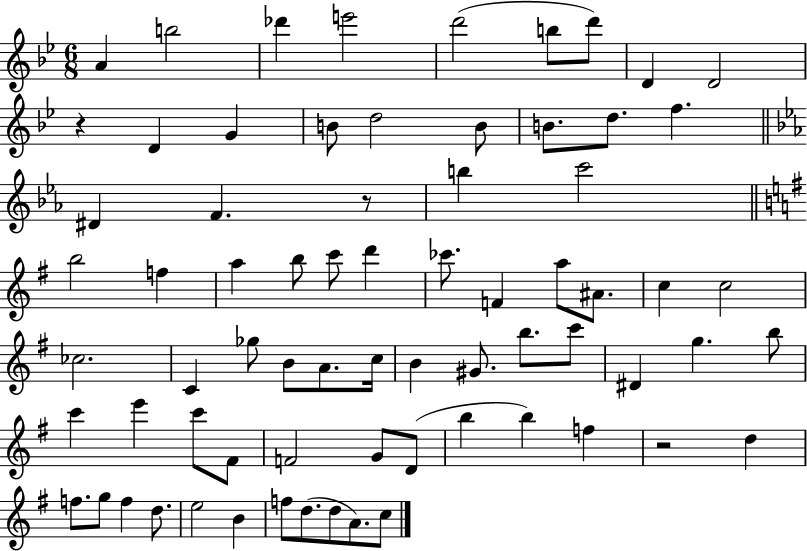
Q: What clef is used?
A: treble